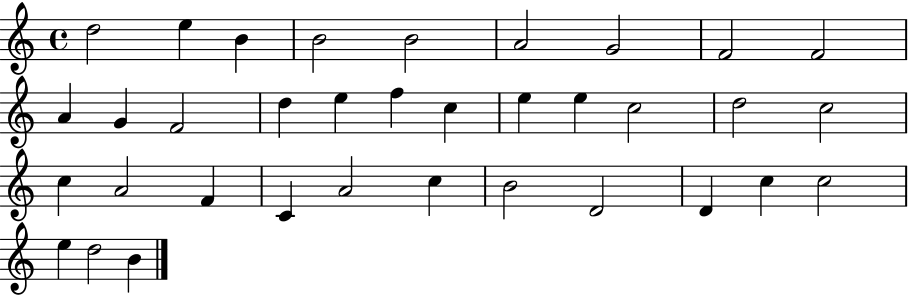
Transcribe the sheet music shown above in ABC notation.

X:1
T:
M:C
L:1/8
K:C
d4 e2 B2 | B4 B4 | A4 G4 | F4 F4 |
A2 G2 F4 | d2 e2 f2 c2 | e2 e2 c4 | d4 c4 |
c2 A4 F2 | C2 A4 c2 | B4 D4 | D2 c2 c4 |
e2 d4 B2 |]